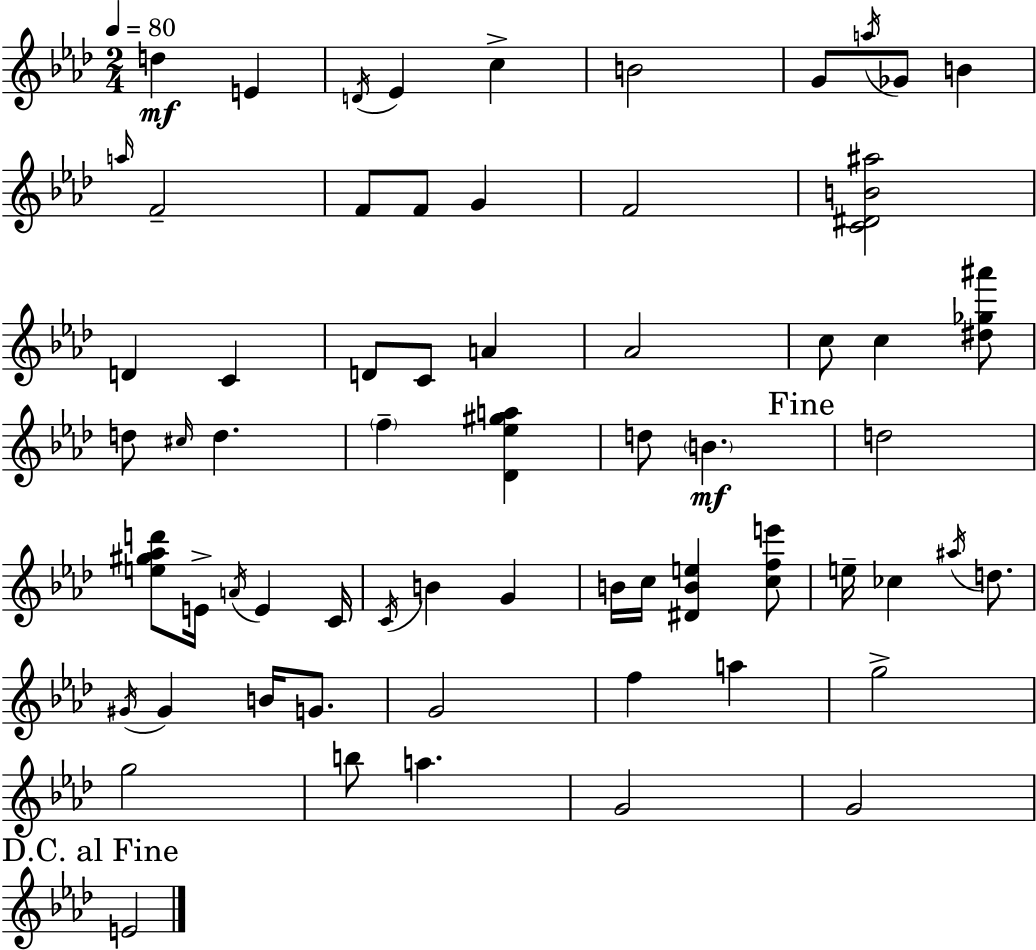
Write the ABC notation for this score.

X:1
T:
M:2/4
L:1/8
Q:1/4=80
K:Ab
!mf!=d2 =E2 | {/=D/2} E2 !accent!c2 | =B4 | G {/=a/2} _G =B2 |
{=a/2} !tenuto!F4 | F F G2 | F4 | [C^D=B^a]4 |
=D2 C2 | =D C =A2 | A4 | c c2 [^d_g^a'] |
=d {^c/2} =d3 | !tenuto!f2 [De^g=a]2 | =d !mf!=B3 "^Fine"| =d4 |
[=e^ga=d'] !accent!=E/2 {/=A/2} =E2 C/2 | {/C/2} =B2 G2 | =B/2 c/2 [^D=B=e]2 [cf=e'] | !tenuto!=e/2 _c2 {/^a/2} =d3/2 |
{/^G/2} ^G2 =B/2 =G3/2 | G4 | f2 =a2 | !accent!g4 |
g4 | =b =a3 | G4 | G4 |
=E4 "^D.C. al Fine"|]